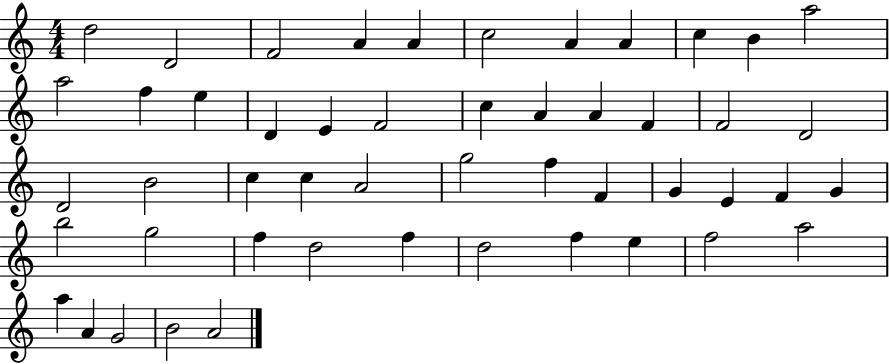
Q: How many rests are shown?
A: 0